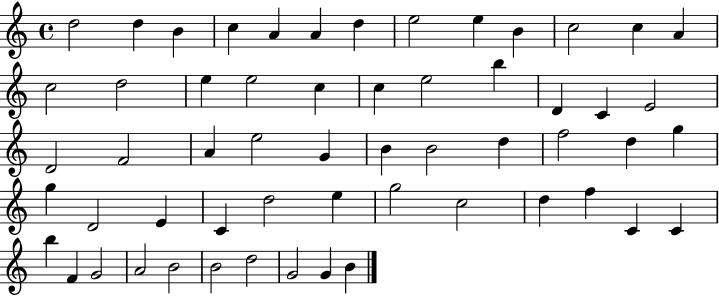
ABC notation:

X:1
T:
M:C
L:1/8
K:C
d4 d2 B2 | c2 A2 A2 d2 | e4 e2 B2 | c4 c2 A2 |
c4 d4 | e2 e4 c2 | c2 e4 b2 | D2 C2 E4 |
D4 F4 | A2 e4 G2 | B2 B4 d2 | f4 d2 g2 |
g2 D4 E2 | C2 d4 e2 | g4 c4 | d2 f2 C2 C2 |
b2 F2 G4 | A4 B4 | B4 d4 | G4 G2 B2 |]